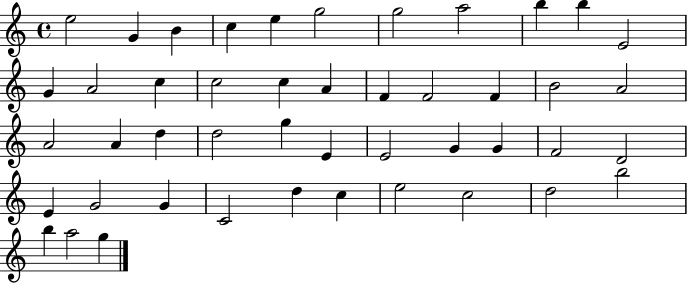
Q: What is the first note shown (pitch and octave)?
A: E5